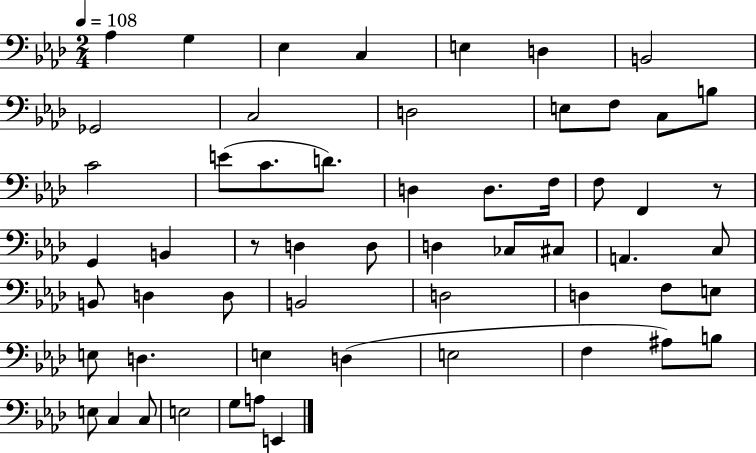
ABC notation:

X:1
T:
M:2/4
L:1/8
Q:1/4=108
K:Ab clef=bass
A,2 G,2 | E,2 C,2 | =E,2 =D,2 | =B,,4 |
_G,,4 | C,4 | =D,4 | =E, F, C, =B, |
C4 | (=E C3/2 =D3/2) | =D,2 =D,3/2 F,/2 | F, F,,2 z |
G,,2 =B,,2 | z =D,2 =D, | =D,2 _C, ^C, | =A,,3 C, |
=B,, =D,2 =D, | =B,,4 | =D,4 | =D,2 F, =E, |
=E, =D,3 | =E,2 (=D,2 | =E,4 | F,2 ^A,) =B, |
=E, C,2 C, | =E,4 | G, =A, =E,,2 |]